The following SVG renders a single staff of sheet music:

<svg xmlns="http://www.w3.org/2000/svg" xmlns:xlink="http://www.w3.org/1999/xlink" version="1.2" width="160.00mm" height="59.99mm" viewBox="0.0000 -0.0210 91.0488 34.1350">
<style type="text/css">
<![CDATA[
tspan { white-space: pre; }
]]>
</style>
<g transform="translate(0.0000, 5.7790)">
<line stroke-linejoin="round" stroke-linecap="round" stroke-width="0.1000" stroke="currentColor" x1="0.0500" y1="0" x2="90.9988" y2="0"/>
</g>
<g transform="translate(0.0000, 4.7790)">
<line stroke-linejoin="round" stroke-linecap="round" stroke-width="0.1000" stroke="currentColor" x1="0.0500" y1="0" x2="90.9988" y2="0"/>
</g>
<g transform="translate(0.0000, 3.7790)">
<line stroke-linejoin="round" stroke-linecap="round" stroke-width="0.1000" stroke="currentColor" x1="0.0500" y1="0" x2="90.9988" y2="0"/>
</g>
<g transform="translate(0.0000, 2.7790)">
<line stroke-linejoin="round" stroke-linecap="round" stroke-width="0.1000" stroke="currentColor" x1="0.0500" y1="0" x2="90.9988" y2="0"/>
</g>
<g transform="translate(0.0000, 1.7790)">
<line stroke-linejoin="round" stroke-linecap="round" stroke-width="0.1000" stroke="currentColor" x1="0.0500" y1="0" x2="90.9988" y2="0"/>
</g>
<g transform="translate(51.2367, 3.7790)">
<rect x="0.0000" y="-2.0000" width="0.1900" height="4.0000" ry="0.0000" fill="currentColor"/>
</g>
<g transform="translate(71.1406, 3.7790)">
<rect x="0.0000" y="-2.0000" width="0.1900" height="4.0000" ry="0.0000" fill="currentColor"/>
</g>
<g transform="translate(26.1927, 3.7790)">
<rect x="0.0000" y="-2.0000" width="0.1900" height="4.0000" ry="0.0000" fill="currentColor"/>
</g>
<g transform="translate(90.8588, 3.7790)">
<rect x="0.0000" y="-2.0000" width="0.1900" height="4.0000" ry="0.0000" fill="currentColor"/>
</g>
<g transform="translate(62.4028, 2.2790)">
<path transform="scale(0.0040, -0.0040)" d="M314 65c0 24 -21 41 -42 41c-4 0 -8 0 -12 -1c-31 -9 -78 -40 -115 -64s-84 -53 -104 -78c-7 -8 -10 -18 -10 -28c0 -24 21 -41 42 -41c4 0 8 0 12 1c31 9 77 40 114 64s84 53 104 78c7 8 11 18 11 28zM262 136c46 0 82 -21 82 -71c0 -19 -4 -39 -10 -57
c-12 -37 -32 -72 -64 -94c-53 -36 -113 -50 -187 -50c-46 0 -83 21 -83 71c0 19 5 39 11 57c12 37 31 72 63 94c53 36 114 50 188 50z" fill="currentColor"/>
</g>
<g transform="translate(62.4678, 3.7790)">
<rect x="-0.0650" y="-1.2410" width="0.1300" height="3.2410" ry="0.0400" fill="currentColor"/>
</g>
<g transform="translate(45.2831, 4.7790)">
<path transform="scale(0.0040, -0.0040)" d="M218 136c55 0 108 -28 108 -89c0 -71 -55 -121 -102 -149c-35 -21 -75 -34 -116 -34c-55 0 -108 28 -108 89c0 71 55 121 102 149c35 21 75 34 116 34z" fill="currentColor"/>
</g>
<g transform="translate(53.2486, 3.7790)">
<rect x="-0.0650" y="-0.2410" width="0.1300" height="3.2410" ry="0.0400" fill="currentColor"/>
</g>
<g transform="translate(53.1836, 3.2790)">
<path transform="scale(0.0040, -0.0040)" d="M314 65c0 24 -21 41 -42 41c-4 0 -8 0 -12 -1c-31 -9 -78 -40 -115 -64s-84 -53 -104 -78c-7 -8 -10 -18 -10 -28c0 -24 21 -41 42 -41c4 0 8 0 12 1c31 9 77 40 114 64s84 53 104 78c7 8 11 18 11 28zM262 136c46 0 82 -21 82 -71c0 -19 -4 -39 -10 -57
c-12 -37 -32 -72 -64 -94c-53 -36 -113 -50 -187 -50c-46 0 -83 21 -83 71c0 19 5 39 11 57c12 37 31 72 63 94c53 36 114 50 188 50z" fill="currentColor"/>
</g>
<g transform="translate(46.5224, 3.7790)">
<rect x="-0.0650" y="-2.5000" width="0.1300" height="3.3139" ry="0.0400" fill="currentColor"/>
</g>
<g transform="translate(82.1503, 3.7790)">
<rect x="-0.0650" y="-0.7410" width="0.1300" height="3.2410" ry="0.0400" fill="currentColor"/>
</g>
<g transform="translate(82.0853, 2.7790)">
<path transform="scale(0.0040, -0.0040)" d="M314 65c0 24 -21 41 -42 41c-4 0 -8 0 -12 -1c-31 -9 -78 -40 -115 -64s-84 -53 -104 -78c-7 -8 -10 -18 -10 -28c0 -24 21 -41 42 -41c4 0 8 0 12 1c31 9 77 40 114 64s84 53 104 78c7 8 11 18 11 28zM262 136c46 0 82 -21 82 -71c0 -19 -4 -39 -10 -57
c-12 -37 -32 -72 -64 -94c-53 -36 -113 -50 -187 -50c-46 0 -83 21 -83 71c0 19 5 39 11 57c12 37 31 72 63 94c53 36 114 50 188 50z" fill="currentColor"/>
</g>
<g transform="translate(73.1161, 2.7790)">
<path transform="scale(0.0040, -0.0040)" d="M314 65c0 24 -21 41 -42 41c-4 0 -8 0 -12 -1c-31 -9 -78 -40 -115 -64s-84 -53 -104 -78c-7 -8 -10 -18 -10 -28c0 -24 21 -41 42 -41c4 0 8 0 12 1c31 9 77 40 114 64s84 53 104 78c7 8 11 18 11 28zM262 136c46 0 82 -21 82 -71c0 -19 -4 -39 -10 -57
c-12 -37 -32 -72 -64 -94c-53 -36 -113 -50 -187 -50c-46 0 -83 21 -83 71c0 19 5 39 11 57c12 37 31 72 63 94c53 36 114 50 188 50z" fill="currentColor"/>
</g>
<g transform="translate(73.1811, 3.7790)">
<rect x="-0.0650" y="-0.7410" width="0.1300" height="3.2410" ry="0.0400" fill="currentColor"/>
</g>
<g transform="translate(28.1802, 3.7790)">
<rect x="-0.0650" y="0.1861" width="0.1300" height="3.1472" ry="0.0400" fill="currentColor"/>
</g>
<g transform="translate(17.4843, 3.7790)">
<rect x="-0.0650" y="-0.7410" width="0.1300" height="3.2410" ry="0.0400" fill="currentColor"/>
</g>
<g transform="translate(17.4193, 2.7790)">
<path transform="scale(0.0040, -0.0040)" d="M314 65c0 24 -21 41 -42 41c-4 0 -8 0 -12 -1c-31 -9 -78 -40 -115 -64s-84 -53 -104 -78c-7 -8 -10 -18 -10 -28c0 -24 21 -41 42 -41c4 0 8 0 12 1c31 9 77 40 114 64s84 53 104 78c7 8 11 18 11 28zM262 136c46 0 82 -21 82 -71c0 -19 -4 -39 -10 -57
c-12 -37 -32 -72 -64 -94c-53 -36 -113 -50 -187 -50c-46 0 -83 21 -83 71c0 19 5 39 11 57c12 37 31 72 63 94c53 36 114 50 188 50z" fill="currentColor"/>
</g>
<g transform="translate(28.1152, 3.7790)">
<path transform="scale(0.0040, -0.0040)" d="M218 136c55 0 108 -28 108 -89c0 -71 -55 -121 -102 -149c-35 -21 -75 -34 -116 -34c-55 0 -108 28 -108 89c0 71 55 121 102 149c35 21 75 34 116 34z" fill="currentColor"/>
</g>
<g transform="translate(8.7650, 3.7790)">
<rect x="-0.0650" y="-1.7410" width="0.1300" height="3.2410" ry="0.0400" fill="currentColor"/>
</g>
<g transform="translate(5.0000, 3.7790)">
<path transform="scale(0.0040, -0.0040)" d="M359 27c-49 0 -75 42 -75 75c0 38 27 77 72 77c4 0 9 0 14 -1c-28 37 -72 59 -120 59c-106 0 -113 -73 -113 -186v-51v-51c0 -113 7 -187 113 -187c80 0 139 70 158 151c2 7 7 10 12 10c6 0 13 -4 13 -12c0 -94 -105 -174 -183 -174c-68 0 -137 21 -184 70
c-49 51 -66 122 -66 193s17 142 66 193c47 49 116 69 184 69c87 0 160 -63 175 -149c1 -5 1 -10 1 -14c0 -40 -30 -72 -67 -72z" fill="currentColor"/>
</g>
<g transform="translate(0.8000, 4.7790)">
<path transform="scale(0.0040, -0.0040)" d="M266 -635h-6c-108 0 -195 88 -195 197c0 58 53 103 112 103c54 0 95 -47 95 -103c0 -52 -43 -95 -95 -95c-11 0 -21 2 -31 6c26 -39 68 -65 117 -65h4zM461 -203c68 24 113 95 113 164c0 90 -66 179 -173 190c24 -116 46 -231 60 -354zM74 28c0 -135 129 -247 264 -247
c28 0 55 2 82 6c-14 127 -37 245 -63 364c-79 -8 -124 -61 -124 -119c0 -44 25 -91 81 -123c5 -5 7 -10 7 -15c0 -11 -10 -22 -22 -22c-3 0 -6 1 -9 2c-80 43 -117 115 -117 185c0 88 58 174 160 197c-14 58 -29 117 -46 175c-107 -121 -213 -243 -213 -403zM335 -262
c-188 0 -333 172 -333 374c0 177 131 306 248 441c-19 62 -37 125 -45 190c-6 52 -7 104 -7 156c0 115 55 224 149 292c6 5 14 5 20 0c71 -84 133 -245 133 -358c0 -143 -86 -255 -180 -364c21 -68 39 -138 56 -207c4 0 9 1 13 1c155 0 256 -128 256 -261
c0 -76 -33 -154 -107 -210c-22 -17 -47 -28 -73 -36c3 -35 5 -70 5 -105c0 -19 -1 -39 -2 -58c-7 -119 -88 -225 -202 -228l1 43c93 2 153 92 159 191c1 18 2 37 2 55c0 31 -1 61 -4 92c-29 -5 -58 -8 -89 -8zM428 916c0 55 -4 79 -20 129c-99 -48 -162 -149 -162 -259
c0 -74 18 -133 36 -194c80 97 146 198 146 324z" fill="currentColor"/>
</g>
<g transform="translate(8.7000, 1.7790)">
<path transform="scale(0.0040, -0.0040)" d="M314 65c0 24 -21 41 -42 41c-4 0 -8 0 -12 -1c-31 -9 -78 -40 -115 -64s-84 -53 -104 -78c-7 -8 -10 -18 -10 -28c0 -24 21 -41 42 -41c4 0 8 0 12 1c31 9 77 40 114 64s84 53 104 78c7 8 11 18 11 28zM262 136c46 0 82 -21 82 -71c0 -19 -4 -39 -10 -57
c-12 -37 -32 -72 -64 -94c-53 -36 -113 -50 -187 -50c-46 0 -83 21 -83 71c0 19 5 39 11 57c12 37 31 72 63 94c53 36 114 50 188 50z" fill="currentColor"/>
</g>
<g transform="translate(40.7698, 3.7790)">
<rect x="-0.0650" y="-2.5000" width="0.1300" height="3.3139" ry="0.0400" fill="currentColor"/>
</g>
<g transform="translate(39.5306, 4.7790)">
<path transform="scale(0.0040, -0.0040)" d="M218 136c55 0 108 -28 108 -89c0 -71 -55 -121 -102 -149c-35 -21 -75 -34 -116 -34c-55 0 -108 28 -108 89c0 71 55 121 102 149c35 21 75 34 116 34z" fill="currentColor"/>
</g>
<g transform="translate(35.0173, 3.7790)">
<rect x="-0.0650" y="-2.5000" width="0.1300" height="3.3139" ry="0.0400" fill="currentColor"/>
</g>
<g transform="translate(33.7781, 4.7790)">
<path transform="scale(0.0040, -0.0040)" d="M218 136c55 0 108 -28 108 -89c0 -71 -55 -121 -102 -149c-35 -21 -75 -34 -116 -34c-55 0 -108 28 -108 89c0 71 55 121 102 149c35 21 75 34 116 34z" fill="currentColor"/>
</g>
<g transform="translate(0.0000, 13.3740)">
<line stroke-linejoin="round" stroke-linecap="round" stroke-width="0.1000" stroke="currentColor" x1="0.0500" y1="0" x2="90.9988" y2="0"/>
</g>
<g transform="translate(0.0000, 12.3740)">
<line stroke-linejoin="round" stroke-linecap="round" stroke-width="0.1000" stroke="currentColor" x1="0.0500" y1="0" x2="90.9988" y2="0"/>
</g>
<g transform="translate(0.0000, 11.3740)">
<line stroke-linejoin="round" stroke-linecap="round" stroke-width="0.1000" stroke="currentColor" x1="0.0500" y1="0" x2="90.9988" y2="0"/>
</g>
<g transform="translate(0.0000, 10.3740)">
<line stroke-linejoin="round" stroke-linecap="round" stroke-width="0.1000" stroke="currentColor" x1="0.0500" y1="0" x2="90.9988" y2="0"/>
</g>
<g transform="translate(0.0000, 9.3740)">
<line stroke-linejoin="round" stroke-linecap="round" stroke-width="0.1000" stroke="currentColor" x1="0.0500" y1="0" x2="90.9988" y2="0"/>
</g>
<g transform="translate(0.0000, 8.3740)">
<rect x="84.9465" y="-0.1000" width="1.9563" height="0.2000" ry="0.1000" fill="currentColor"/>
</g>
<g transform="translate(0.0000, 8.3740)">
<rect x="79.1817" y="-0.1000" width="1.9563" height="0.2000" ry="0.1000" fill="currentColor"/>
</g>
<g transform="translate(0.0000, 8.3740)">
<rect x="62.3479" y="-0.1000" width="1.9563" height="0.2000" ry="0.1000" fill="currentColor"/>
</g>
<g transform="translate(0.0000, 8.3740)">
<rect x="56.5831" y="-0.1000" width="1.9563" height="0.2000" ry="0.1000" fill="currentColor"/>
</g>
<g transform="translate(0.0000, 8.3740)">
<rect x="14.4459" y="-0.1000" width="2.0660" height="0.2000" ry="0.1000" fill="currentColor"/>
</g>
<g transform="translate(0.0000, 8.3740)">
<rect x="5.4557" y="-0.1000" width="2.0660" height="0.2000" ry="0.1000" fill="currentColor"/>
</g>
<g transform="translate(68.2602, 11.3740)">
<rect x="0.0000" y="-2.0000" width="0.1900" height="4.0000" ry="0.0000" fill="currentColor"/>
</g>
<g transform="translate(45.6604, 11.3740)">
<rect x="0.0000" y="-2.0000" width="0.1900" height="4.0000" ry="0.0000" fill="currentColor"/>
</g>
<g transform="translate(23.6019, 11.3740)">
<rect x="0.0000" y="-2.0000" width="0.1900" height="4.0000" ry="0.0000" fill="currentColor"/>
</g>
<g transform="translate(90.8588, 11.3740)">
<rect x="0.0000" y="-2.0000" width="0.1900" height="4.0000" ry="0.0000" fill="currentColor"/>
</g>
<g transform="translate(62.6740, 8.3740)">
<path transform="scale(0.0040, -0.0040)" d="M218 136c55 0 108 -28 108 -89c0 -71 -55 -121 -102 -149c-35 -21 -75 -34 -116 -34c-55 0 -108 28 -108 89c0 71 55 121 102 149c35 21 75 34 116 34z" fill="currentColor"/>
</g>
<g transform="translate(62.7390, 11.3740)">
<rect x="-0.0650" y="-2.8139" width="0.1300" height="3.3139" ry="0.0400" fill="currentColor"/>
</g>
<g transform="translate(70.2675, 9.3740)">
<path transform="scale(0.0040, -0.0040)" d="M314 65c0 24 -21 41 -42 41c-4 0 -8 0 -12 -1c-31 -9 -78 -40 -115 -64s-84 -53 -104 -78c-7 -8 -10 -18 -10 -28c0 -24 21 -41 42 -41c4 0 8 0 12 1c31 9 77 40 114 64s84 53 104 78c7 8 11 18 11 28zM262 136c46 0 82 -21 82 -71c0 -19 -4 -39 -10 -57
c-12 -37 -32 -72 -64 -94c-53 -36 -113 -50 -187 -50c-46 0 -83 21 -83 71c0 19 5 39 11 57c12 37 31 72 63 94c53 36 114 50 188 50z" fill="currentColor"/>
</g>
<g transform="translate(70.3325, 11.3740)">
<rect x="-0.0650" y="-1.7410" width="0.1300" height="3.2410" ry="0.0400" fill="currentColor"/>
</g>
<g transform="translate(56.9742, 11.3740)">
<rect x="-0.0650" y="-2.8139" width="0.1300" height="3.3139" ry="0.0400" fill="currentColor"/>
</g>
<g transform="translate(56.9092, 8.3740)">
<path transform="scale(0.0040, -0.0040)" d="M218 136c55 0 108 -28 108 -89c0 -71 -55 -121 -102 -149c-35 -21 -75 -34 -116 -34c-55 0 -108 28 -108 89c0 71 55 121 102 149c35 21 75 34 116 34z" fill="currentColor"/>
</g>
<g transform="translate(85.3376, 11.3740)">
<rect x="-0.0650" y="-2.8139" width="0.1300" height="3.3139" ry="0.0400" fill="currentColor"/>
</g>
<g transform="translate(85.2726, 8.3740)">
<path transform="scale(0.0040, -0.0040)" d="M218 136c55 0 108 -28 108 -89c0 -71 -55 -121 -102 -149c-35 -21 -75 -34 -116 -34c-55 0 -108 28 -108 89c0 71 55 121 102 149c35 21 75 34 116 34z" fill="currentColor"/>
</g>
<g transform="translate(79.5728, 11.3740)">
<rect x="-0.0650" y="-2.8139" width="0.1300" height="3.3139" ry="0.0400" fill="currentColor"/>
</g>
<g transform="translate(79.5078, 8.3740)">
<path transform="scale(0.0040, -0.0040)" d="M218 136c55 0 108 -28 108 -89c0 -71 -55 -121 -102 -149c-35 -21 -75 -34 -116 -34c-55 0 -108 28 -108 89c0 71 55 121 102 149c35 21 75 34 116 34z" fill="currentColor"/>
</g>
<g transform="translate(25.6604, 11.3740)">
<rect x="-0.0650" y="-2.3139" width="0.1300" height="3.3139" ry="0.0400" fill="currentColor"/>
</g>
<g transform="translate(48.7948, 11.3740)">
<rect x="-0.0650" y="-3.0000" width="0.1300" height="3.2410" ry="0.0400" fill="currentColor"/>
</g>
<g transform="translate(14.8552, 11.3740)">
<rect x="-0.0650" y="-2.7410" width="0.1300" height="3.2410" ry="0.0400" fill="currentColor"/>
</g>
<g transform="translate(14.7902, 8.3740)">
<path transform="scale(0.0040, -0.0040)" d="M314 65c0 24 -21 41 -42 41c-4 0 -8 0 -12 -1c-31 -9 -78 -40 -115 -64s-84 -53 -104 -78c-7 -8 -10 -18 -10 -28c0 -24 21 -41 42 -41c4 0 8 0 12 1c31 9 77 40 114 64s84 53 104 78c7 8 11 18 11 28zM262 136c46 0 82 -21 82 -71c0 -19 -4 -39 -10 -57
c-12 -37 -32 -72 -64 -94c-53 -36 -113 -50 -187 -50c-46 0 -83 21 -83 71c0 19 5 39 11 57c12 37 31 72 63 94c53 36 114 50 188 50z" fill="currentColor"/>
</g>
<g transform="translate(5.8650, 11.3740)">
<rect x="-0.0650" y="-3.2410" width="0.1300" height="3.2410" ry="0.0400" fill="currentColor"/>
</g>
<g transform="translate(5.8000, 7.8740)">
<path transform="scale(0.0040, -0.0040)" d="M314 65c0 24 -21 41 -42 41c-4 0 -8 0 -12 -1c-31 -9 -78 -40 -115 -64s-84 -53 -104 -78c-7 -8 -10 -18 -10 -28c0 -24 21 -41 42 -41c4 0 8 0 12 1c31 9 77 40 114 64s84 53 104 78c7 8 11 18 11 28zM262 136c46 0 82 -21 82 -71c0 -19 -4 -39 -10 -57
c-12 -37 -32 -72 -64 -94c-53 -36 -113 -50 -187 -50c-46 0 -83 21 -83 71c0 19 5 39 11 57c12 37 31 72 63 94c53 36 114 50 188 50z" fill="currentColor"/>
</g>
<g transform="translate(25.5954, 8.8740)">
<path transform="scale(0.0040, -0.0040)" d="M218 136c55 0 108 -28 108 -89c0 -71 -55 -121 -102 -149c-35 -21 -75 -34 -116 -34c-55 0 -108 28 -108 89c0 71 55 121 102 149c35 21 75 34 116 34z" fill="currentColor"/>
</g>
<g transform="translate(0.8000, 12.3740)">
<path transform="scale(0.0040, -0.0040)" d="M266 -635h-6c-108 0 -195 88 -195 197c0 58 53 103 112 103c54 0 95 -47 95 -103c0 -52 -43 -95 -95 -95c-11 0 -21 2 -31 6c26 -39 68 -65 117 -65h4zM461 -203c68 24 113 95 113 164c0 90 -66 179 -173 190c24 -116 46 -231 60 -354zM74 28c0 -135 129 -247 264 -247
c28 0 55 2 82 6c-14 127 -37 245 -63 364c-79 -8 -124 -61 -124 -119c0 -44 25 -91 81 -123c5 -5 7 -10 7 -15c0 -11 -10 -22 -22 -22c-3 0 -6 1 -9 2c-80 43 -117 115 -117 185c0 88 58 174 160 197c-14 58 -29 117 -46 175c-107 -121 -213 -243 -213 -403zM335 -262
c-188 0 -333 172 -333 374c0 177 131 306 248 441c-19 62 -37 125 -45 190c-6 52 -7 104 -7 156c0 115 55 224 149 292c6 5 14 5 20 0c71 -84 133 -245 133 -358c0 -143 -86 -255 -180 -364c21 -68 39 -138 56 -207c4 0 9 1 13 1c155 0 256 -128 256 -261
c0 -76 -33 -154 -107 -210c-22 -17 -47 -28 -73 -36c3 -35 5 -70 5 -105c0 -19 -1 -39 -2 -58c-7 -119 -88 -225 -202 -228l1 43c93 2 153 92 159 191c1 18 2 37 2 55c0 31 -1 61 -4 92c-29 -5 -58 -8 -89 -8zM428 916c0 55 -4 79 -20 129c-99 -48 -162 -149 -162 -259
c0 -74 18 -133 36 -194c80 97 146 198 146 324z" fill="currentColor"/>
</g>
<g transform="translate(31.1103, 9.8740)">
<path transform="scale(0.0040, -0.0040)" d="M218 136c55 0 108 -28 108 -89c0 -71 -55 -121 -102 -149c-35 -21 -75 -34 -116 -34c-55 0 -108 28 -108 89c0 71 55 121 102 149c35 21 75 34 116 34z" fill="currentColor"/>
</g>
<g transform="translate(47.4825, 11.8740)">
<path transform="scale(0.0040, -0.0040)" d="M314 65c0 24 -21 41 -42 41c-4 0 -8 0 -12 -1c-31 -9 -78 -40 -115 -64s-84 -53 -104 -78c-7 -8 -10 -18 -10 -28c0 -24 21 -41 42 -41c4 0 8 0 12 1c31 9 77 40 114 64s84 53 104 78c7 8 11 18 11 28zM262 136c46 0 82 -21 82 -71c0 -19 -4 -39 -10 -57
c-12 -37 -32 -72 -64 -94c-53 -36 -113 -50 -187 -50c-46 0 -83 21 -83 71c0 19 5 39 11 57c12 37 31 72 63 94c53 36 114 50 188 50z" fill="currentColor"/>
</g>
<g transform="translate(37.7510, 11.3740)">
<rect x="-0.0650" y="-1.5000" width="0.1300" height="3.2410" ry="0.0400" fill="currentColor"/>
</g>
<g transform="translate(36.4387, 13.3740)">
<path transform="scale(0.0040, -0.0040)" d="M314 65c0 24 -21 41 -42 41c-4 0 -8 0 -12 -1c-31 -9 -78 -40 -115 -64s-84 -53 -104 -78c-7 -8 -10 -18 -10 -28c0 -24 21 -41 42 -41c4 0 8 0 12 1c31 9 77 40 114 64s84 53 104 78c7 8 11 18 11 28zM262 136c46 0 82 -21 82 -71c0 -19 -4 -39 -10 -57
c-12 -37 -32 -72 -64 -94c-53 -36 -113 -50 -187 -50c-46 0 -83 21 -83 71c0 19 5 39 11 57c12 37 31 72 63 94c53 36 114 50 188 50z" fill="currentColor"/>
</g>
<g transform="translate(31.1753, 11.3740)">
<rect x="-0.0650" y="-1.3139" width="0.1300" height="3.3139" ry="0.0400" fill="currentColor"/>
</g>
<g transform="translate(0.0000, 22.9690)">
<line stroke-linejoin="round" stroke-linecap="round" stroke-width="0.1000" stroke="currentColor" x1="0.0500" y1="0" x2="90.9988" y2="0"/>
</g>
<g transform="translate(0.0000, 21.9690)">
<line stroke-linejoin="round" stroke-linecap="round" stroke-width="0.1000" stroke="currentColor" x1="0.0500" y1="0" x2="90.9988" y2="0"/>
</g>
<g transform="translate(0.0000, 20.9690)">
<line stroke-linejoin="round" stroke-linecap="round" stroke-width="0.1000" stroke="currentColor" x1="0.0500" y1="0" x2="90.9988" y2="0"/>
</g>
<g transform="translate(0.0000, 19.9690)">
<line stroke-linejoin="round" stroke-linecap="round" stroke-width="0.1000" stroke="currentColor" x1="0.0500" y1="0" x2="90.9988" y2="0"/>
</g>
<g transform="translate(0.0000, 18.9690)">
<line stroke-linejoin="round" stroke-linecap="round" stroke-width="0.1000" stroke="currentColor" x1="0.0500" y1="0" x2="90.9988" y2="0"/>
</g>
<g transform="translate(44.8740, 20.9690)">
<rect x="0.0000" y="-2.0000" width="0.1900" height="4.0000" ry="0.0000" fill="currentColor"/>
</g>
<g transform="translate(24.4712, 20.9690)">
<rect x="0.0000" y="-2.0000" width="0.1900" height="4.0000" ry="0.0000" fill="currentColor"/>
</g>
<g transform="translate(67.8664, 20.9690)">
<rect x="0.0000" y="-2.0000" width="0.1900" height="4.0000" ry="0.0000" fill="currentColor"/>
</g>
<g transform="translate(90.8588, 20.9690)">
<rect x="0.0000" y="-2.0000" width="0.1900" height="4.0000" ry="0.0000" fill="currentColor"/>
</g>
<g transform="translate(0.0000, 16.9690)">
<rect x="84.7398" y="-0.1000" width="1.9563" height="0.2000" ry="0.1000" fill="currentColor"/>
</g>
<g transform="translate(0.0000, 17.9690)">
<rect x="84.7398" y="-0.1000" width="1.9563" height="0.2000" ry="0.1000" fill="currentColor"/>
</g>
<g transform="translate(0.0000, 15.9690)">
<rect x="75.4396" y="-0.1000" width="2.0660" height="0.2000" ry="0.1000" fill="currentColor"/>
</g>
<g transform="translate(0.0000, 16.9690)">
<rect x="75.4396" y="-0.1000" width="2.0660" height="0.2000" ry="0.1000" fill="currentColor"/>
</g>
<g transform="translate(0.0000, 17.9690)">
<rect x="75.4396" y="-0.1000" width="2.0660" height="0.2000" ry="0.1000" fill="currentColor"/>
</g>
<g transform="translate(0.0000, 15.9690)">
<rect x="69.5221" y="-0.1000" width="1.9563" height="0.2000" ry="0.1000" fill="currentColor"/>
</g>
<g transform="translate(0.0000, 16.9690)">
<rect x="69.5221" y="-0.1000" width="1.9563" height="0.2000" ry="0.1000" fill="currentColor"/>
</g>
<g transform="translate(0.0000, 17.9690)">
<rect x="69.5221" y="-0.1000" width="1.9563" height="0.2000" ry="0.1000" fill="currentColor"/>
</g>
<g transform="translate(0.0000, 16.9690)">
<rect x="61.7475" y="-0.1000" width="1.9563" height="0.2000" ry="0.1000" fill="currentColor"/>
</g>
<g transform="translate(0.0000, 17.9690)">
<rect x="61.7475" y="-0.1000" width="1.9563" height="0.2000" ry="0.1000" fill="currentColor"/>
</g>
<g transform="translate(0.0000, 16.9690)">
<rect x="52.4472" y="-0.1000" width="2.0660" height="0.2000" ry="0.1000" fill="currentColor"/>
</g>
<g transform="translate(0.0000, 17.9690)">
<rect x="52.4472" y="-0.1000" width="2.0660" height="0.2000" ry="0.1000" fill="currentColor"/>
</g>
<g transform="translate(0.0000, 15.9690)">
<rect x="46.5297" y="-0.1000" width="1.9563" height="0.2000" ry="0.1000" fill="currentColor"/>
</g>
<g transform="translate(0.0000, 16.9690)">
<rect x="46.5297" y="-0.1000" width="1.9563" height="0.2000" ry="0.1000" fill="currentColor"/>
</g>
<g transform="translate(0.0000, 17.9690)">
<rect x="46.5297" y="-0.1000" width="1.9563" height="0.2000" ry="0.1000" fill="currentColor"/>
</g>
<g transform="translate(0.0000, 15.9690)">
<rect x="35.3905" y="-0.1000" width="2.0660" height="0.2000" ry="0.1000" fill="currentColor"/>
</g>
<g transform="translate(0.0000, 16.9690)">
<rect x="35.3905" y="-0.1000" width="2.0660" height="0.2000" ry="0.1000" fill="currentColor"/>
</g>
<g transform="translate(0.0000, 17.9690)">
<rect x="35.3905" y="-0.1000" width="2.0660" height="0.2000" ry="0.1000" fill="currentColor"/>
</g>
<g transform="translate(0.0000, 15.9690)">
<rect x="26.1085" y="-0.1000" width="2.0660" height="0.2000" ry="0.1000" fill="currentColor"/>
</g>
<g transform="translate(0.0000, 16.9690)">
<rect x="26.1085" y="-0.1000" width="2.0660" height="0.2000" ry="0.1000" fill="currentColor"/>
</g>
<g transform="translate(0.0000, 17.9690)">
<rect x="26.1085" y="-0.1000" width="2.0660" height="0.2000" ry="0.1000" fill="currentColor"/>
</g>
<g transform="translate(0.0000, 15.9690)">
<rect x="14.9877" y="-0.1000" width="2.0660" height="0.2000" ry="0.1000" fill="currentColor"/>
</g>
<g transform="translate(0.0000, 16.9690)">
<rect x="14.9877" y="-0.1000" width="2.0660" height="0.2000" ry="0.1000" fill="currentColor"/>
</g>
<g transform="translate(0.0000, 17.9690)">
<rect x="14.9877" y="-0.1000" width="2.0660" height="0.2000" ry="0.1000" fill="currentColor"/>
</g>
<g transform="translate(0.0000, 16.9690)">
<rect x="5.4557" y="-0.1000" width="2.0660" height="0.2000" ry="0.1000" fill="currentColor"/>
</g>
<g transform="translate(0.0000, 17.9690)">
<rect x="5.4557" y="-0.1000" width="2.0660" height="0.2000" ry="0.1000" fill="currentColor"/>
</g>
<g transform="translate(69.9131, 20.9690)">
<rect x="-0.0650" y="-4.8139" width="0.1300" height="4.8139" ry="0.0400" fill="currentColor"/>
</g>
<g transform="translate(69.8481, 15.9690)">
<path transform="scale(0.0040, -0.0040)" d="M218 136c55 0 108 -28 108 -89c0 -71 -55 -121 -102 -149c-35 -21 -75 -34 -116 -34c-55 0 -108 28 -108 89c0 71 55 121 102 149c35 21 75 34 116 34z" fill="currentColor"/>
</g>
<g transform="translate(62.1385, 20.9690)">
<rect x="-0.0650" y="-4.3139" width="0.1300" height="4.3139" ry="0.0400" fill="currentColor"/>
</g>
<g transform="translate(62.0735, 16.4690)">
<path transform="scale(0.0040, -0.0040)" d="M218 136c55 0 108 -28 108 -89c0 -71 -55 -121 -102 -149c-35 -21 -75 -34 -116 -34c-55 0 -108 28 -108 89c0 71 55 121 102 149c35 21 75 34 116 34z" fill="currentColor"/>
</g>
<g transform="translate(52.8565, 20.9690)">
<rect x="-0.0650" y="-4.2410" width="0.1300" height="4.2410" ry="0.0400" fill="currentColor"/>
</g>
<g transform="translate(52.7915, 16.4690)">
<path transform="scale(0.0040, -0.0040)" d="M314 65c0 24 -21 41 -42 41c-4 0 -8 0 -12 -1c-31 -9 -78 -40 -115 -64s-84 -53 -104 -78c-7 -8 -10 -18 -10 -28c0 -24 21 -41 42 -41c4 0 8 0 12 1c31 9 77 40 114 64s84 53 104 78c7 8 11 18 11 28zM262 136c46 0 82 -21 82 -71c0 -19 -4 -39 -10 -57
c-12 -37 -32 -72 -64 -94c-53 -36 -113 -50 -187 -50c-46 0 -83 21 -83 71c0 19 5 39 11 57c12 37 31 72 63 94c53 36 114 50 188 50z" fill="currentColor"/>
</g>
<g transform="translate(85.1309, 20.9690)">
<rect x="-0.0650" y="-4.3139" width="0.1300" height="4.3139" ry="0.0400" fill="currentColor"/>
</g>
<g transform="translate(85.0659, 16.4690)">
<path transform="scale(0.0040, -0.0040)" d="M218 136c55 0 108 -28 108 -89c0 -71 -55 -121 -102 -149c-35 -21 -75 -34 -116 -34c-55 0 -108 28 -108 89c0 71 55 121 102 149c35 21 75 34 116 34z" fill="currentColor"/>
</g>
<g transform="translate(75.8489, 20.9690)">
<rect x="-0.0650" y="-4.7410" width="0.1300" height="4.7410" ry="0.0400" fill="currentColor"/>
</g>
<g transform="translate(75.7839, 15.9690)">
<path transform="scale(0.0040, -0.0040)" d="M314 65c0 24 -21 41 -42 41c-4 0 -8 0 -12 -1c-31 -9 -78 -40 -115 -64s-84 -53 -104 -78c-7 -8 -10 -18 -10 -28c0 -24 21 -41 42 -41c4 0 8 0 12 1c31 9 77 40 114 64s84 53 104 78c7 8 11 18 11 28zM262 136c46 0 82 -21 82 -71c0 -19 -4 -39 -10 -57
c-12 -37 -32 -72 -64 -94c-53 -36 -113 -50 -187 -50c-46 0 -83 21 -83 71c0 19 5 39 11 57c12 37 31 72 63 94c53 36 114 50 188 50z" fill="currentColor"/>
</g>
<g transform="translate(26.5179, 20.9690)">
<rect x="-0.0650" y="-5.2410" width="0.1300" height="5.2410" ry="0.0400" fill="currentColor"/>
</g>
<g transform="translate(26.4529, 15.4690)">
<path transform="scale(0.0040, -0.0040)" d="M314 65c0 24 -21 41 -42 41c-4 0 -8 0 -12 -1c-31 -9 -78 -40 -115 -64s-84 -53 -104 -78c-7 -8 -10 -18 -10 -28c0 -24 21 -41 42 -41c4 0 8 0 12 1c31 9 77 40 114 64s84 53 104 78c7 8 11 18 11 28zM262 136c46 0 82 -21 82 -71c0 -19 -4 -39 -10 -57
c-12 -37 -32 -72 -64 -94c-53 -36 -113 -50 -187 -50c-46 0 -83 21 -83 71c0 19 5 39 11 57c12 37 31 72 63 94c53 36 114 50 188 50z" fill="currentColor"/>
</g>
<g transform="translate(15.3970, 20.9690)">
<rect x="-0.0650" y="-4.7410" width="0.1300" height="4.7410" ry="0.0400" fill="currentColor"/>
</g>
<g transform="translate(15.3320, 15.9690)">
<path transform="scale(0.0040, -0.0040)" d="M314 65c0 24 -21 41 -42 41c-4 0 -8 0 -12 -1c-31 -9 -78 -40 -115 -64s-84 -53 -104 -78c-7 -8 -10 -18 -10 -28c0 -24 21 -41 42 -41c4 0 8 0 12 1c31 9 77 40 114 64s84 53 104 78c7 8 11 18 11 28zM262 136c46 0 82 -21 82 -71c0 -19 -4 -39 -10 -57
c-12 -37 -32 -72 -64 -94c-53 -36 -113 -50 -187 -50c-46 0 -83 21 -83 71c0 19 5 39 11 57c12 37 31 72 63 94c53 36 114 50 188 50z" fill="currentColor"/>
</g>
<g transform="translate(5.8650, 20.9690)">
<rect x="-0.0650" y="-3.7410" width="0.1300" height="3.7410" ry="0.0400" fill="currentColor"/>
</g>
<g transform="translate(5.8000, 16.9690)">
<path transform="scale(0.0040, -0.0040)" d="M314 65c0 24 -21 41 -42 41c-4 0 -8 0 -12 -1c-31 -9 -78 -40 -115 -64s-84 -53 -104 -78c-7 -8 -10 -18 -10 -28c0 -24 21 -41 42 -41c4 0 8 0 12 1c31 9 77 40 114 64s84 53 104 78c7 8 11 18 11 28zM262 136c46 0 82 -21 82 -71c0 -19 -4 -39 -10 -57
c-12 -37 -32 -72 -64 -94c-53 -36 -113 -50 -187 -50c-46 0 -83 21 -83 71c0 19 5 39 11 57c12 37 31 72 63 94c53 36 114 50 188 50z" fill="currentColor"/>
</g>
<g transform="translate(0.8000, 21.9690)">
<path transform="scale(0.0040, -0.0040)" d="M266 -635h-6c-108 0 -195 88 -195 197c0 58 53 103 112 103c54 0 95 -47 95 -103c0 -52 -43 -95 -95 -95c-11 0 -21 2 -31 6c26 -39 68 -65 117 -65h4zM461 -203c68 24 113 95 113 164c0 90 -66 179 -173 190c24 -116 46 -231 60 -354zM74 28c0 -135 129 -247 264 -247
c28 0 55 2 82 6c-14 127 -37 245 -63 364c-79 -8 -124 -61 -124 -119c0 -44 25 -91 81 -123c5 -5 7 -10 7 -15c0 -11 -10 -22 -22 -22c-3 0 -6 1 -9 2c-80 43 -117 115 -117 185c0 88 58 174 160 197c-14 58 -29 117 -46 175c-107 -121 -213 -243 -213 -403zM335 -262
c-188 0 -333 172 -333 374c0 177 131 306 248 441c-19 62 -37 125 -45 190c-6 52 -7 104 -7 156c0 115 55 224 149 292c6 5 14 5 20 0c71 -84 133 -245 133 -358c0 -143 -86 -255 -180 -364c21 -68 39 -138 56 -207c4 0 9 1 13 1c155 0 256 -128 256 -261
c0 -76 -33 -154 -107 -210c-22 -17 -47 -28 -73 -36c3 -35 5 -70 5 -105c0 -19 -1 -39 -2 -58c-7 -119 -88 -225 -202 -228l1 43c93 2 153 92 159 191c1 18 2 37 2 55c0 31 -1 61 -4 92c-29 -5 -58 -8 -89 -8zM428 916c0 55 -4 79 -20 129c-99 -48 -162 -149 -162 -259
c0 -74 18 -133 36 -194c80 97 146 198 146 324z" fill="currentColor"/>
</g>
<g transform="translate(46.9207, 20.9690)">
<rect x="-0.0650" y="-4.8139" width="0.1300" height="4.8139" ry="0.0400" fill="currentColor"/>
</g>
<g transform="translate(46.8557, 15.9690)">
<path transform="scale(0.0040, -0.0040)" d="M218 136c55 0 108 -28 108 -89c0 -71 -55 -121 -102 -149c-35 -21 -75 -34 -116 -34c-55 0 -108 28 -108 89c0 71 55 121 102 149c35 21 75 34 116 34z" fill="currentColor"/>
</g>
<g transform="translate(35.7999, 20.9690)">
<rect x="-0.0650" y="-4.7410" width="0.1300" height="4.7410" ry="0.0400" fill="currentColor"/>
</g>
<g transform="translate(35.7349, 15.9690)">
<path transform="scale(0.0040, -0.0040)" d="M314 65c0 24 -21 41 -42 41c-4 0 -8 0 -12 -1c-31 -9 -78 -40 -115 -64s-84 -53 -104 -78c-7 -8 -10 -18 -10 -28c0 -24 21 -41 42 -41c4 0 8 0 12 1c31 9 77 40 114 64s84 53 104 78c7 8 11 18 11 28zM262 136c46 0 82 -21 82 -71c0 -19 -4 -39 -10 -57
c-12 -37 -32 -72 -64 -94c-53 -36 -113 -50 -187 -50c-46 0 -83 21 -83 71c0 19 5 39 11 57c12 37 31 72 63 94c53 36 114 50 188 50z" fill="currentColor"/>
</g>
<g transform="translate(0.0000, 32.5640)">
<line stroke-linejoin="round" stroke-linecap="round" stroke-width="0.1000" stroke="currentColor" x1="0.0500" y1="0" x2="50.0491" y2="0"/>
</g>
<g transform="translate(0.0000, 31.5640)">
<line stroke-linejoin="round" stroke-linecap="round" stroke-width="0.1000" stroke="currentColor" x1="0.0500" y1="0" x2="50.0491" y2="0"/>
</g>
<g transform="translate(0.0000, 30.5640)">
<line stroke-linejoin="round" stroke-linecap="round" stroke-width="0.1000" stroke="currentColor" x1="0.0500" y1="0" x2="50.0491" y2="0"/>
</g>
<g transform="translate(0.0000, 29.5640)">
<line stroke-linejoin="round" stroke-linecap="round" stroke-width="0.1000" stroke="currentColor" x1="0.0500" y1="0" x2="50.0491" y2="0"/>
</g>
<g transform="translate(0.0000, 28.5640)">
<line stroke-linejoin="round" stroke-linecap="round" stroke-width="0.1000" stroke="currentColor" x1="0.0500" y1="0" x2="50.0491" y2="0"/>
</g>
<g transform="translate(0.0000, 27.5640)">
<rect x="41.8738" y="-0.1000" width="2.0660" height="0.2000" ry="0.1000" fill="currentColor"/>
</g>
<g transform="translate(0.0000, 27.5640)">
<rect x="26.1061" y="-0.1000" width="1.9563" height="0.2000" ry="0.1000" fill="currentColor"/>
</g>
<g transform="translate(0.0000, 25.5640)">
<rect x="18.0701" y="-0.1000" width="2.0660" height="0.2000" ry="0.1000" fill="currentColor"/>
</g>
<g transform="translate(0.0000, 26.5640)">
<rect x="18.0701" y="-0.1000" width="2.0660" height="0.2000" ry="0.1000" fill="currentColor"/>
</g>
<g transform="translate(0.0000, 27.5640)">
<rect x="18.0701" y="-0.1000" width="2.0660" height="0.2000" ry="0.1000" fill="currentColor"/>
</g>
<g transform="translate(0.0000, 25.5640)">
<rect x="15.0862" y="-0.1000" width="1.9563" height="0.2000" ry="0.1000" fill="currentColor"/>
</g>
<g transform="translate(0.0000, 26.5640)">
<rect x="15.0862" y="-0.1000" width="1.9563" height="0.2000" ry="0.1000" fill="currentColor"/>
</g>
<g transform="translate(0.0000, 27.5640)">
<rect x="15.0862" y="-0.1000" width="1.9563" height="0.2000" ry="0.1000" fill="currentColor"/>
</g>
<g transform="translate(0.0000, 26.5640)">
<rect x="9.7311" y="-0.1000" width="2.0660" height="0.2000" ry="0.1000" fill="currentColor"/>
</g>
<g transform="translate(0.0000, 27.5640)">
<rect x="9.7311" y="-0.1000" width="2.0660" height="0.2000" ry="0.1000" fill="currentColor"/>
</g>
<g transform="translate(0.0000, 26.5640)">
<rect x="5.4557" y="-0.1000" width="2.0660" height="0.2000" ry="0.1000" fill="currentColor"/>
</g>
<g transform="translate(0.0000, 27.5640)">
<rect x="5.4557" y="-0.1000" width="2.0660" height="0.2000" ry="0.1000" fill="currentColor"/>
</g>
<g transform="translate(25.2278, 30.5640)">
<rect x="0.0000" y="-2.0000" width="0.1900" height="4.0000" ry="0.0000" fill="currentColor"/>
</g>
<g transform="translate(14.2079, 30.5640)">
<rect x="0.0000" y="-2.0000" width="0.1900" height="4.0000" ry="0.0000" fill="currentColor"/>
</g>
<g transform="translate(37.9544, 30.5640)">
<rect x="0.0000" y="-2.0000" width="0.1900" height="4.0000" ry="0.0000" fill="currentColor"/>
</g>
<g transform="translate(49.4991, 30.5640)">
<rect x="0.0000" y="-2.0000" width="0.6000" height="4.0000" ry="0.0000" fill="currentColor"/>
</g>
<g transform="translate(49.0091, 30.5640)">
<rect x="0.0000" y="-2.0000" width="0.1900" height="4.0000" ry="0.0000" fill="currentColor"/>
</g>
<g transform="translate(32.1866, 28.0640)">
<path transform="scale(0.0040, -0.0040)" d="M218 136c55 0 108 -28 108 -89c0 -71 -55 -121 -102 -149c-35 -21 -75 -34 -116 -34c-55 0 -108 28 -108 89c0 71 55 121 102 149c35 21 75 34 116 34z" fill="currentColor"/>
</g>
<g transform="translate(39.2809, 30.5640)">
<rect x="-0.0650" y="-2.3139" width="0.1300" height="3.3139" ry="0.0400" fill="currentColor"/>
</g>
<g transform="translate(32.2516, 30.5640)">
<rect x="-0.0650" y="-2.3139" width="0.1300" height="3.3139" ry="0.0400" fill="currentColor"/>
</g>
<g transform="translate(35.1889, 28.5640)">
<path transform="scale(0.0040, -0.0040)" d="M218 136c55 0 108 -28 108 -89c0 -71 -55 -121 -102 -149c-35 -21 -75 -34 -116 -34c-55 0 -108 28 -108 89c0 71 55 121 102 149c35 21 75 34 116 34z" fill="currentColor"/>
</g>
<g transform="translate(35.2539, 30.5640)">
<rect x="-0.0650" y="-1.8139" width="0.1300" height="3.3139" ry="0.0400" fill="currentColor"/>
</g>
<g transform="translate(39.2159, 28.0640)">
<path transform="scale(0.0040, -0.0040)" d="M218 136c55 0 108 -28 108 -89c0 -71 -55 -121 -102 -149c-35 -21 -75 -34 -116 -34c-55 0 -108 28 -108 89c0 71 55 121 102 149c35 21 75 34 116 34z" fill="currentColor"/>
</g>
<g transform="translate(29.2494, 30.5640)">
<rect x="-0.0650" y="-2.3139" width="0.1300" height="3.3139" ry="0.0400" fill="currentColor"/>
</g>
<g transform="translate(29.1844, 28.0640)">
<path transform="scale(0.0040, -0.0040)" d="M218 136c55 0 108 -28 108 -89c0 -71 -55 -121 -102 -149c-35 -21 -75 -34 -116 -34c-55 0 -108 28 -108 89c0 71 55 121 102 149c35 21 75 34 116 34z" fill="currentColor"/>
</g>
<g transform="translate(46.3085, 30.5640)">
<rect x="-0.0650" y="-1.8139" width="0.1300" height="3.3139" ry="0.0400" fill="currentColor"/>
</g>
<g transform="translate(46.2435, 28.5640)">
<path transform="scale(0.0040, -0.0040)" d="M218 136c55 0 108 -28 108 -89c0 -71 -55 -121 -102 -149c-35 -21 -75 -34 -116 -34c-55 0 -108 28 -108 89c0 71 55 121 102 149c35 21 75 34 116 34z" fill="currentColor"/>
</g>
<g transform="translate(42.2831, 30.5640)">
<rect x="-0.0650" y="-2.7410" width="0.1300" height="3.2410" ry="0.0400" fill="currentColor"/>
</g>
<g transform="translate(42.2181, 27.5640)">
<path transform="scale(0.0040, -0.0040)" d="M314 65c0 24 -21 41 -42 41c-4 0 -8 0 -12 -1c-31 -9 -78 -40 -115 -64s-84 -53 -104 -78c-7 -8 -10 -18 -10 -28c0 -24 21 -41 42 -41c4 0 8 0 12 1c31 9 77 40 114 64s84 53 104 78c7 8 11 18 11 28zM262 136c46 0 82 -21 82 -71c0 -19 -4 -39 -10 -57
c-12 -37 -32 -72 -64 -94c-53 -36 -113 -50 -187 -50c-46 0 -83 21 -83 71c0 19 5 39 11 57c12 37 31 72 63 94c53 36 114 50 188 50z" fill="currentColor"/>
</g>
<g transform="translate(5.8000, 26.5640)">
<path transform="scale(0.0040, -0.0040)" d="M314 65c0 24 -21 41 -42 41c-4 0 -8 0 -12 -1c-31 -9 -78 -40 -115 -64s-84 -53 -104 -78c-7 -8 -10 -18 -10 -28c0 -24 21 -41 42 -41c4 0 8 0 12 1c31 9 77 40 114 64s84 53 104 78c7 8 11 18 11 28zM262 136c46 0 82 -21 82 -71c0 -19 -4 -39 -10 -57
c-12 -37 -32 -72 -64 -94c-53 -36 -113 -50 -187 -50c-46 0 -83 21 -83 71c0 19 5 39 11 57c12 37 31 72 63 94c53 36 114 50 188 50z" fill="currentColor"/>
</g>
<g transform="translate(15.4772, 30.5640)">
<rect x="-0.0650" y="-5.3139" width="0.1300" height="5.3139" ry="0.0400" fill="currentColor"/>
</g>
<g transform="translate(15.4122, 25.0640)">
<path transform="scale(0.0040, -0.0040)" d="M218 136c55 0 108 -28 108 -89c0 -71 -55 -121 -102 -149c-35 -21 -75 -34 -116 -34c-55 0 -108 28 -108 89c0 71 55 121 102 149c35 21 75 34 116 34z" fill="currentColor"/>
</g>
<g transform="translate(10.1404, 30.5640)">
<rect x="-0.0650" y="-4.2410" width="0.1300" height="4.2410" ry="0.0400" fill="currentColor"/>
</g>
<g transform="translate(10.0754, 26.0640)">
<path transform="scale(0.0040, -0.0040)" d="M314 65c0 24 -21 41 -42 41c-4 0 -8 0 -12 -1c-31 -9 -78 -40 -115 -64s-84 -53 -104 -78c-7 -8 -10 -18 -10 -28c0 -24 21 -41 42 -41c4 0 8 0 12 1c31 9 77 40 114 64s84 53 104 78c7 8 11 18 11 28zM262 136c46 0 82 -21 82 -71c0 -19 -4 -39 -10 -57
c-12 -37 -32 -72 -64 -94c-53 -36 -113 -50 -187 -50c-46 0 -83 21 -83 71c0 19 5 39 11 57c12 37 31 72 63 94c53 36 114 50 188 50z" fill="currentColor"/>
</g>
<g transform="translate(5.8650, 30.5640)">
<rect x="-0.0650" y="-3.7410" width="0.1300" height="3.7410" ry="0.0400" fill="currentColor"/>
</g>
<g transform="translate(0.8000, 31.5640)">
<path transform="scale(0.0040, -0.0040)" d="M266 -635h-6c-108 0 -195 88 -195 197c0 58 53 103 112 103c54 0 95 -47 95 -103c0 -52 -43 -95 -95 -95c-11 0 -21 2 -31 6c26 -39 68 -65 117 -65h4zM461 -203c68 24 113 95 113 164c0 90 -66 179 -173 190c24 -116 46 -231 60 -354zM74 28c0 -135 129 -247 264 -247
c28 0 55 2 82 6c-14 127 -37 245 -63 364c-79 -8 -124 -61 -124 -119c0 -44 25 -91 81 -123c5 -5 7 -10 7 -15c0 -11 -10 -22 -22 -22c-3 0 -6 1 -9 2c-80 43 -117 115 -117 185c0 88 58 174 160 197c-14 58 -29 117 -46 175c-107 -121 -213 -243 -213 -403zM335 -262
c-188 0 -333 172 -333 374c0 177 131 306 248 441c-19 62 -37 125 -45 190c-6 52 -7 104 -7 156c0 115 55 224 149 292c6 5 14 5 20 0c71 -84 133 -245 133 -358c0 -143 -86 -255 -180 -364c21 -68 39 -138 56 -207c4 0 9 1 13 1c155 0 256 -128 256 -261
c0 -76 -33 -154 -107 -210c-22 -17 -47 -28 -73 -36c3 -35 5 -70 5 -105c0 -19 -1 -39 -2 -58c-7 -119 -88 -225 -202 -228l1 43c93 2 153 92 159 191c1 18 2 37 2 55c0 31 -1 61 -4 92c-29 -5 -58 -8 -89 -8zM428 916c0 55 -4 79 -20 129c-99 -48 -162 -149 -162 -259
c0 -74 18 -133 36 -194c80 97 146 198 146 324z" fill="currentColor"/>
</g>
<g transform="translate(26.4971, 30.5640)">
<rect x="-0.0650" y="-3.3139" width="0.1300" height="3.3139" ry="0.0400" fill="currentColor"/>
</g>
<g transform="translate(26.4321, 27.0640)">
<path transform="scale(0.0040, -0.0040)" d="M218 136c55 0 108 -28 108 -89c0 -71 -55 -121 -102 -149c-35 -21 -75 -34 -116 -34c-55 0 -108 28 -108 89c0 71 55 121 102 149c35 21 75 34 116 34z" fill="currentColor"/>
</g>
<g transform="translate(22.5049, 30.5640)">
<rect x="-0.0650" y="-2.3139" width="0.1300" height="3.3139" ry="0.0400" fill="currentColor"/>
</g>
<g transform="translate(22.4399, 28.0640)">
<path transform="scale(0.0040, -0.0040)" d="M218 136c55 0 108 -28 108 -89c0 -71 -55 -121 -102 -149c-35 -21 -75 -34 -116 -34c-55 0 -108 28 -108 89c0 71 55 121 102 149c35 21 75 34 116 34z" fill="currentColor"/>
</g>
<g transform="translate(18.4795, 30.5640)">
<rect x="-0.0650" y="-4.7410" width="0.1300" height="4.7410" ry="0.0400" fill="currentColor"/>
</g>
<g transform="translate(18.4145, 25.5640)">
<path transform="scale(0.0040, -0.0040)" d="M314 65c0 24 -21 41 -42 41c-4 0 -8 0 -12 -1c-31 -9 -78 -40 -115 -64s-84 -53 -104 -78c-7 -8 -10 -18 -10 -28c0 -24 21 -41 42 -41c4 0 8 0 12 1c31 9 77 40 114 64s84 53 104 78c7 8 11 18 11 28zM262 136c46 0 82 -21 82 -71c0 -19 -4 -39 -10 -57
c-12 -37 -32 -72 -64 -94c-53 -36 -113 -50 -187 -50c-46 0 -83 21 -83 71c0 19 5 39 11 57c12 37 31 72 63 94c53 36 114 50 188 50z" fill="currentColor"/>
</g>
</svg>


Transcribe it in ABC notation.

X:1
T:
M:C
L:1/8
K:C
f4 d4 | B2 G2 G2 G2 | c4 e4 | d4 d4 |
b4 a4 | g2 e2 E4 | A4 a2 a2 | f4 a2 a2 |
c'4 e'4 | f'4 e'4 | e'2 d'4 d'2 | e'2 e'4 d'2 |
c'4 d'4 | f'2 e'4 g2 | b2 g2 g2 f2 | g2 a4 f2 |]